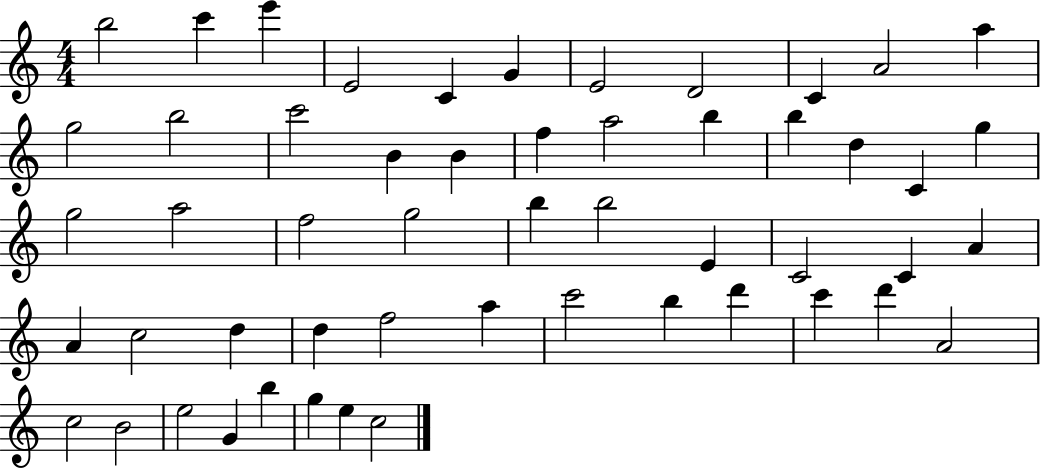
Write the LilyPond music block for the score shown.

{
  \clef treble
  \numericTimeSignature
  \time 4/4
  \key c \major
  b''2 c'''4 e'''4 | e'2 c'4 g'4 | e'2 d'2 | c'4 a'2 a''4 | \break g''2 b''2 | c'''2 b'4 b'4 | f''4 a''2 b''4 | b''4 d''4 c'4 g''4 | \break g''2 a''2 | f''2 g''2 | b''4 b''2 e'4 | c'2 c'4 a'4 | \break a'4 c''2 d''4 | d''4 f''2 a''4 | c'''2 b''4 d'''4 | c'''4 d'''4 a'2 | \break c''2 b'2 | e''2 g'4 b''4 | g''4 e''4 c''2 | \bar "|."
}